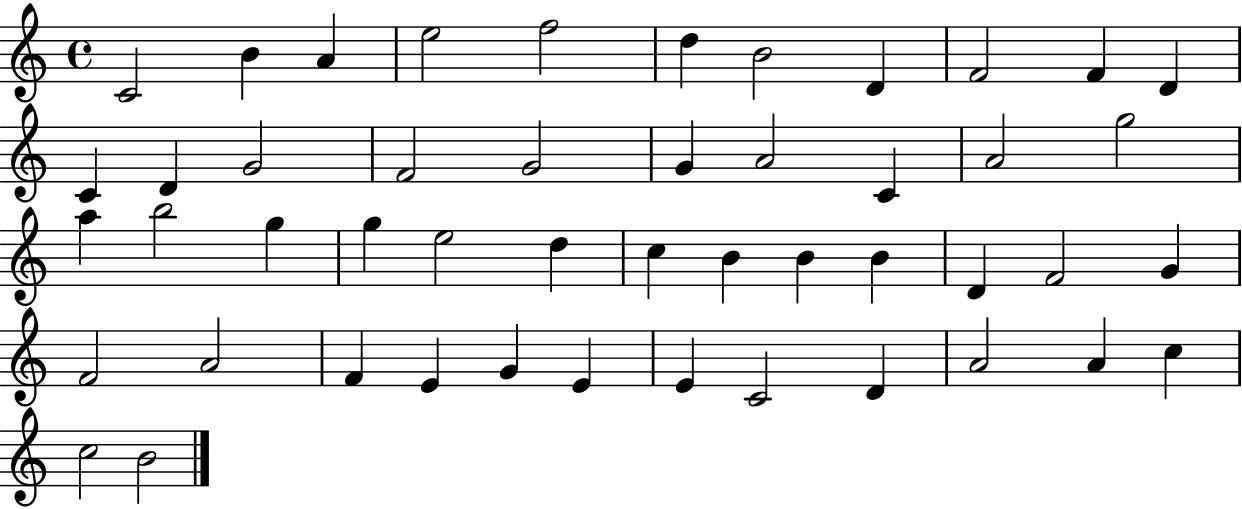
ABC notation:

X:1
T:
M:C
L:1/8
K:C
C4 B2 A2 | e4 f4 | d2 B4 D2 | F4 F2 D2 |
C2 D2 G4 | F4 G4 | G2 A4 C2 | A4 g4 |
a2 b4 g2 | g2 e4 d2 | c2 B2 B2 B2 | D2 F4 G2 |
F4 A4 | F2 E2 G2 E2 | E2 C4 D2 | A4 A2 c2 |
c4 B4 |]